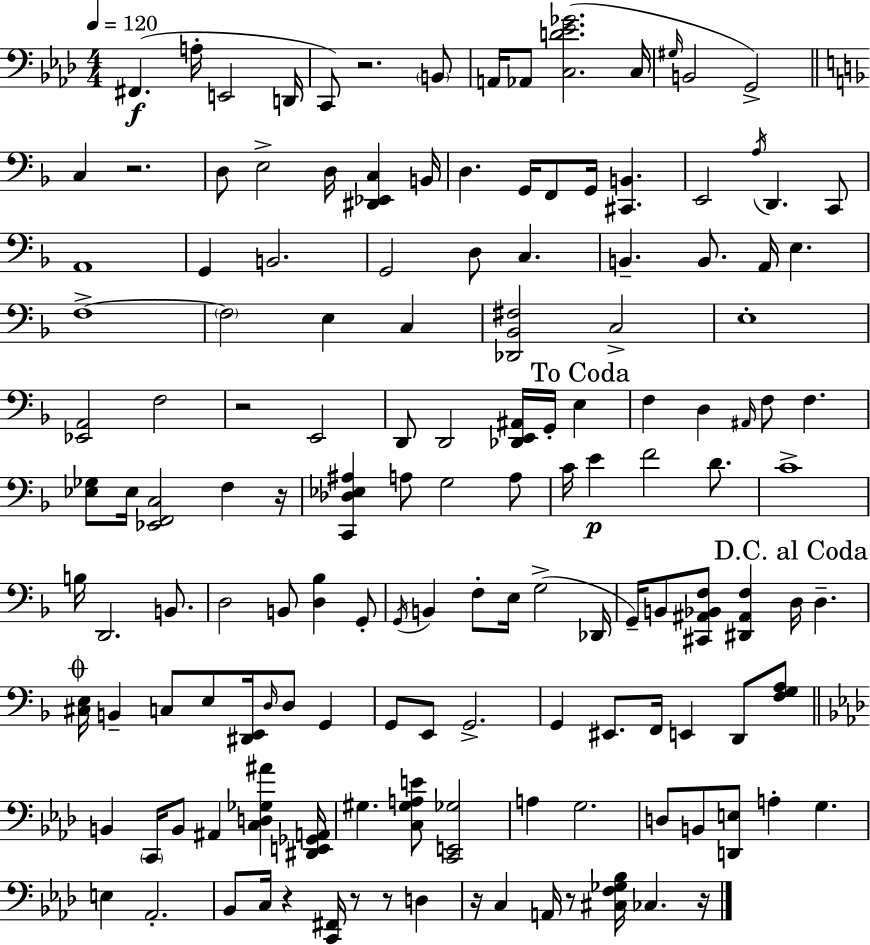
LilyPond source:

{
  \clef bass
  \numericTimeSignature
  \time 4/4
  \key f \minor
  \tempo 4 = 120
  fis,4.(\f a16-. e,2 d,16 | c,8) r2. \parenthesize b,8 | a,16 aes,8 <c d' ees' ges'>2.( c16 | \grace { gis16 } b,2 g,2->) | \break \bar "||" \break \key f \major c4 r2. | d8 e2-> d16 <dis, ees, c>4 b,16 | d4. g,16 f,8 g,16 <cis, b,>4. | e,2 \acciaccatura { a16 } d,4. c,8 | \break a,1 | g,4 b,2. | g,2 d8 c4. | b,4.-- b,8. a,16 e4. | \break f1->~ | \parenthesize f2 e4 c4 | <des, bes, fis>2 c2-> | e1-. | \break <ees, a,>2 f2 | r2 e,2 | d,8 d,2 <des, e, ais,>16 g,16-. e4 | \once \override Score.RehearsalMark.break-visibility = #begin-of-line-invisible \once \override Score.RehearsalMark.self-alignment-X = #RIGHT \mark "To Coda" f4 d4 \grace { ais,16 } f8 f4. | \break <ees ges>8 ees16 <ees, f, c>2 f4 r16 | <c, des ees ais>4 a8 g2 a8 | c'16 e'4\p f'2 d'8. | c'1-> | \break b16 d,2. b,8. | d2 b,8 <d bes>4 g,8-. | \acciaccatura { g,16 } b,4 f8-. e16 g2->( des,16 | g,16--) b,8 <cis, ais, bes, f>8 <dis, ais, f>4 d16 d4.-- | \break \once \override Score.RehearsalMark.break-visibility = #begin-of-line-invisible \once \override Score.RehearsalMark.self-alignment-X = #RIGHT \mark "D.C. al Coda" <>^\markup { \musicglyph "scripts.coda" } <cis e>16 b,4-- c8 e8 <dis, e,>16 \grace { d16 } d8 g,4 | g,8 e,8 g,2.-> | g,4 eis,8. f,16 e,4 d,8 <f g a>8 | \bar "||" \break \key aes \major b,4 \parenthesize c,16 b,8 ais,4 <c d ges ais'>4 <dis, e, ges, a,>16 | gis4. <c gis a e'>8 <c, e, ges>2 | a4 g2. | d8 b,8 <d, e>8 a4-. g4. | \break e4 aes,2.-. | bes,8 c16 r4 <c, fis,>16 r8 r8 d4 | r16 c4 a,16 r8 <cis f ges bes>16 ces4. r16 | \bar "|."
}